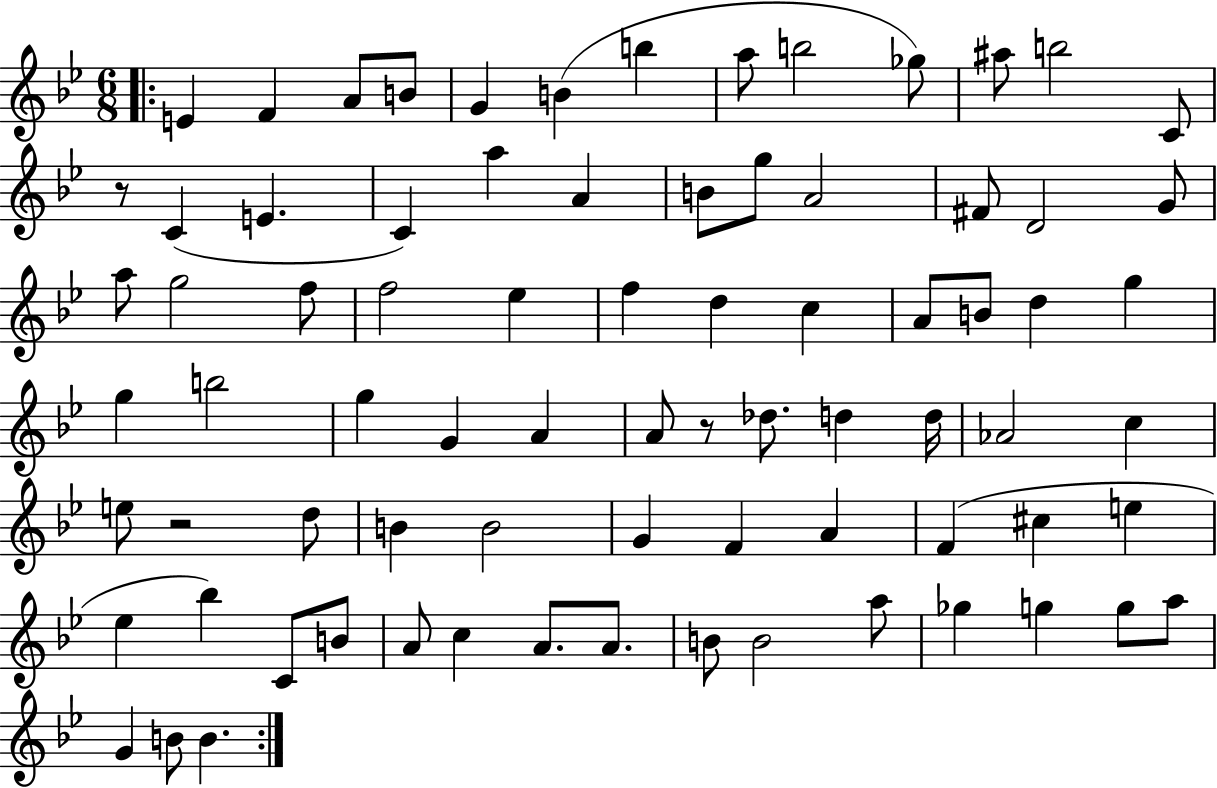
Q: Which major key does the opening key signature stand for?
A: Bb major